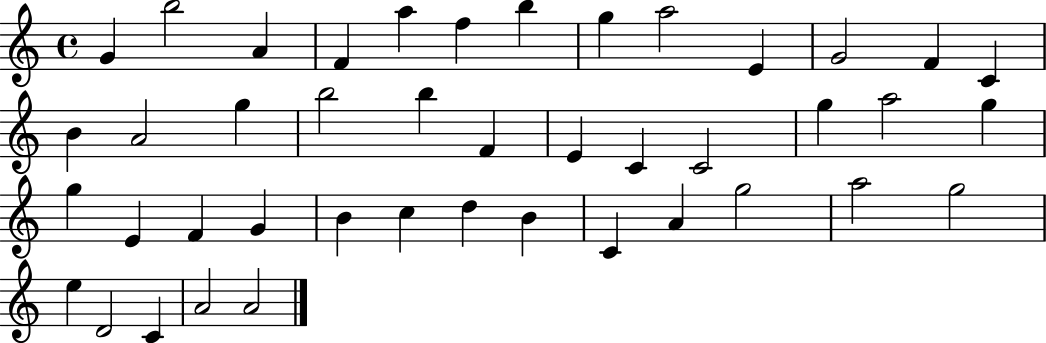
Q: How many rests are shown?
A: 0